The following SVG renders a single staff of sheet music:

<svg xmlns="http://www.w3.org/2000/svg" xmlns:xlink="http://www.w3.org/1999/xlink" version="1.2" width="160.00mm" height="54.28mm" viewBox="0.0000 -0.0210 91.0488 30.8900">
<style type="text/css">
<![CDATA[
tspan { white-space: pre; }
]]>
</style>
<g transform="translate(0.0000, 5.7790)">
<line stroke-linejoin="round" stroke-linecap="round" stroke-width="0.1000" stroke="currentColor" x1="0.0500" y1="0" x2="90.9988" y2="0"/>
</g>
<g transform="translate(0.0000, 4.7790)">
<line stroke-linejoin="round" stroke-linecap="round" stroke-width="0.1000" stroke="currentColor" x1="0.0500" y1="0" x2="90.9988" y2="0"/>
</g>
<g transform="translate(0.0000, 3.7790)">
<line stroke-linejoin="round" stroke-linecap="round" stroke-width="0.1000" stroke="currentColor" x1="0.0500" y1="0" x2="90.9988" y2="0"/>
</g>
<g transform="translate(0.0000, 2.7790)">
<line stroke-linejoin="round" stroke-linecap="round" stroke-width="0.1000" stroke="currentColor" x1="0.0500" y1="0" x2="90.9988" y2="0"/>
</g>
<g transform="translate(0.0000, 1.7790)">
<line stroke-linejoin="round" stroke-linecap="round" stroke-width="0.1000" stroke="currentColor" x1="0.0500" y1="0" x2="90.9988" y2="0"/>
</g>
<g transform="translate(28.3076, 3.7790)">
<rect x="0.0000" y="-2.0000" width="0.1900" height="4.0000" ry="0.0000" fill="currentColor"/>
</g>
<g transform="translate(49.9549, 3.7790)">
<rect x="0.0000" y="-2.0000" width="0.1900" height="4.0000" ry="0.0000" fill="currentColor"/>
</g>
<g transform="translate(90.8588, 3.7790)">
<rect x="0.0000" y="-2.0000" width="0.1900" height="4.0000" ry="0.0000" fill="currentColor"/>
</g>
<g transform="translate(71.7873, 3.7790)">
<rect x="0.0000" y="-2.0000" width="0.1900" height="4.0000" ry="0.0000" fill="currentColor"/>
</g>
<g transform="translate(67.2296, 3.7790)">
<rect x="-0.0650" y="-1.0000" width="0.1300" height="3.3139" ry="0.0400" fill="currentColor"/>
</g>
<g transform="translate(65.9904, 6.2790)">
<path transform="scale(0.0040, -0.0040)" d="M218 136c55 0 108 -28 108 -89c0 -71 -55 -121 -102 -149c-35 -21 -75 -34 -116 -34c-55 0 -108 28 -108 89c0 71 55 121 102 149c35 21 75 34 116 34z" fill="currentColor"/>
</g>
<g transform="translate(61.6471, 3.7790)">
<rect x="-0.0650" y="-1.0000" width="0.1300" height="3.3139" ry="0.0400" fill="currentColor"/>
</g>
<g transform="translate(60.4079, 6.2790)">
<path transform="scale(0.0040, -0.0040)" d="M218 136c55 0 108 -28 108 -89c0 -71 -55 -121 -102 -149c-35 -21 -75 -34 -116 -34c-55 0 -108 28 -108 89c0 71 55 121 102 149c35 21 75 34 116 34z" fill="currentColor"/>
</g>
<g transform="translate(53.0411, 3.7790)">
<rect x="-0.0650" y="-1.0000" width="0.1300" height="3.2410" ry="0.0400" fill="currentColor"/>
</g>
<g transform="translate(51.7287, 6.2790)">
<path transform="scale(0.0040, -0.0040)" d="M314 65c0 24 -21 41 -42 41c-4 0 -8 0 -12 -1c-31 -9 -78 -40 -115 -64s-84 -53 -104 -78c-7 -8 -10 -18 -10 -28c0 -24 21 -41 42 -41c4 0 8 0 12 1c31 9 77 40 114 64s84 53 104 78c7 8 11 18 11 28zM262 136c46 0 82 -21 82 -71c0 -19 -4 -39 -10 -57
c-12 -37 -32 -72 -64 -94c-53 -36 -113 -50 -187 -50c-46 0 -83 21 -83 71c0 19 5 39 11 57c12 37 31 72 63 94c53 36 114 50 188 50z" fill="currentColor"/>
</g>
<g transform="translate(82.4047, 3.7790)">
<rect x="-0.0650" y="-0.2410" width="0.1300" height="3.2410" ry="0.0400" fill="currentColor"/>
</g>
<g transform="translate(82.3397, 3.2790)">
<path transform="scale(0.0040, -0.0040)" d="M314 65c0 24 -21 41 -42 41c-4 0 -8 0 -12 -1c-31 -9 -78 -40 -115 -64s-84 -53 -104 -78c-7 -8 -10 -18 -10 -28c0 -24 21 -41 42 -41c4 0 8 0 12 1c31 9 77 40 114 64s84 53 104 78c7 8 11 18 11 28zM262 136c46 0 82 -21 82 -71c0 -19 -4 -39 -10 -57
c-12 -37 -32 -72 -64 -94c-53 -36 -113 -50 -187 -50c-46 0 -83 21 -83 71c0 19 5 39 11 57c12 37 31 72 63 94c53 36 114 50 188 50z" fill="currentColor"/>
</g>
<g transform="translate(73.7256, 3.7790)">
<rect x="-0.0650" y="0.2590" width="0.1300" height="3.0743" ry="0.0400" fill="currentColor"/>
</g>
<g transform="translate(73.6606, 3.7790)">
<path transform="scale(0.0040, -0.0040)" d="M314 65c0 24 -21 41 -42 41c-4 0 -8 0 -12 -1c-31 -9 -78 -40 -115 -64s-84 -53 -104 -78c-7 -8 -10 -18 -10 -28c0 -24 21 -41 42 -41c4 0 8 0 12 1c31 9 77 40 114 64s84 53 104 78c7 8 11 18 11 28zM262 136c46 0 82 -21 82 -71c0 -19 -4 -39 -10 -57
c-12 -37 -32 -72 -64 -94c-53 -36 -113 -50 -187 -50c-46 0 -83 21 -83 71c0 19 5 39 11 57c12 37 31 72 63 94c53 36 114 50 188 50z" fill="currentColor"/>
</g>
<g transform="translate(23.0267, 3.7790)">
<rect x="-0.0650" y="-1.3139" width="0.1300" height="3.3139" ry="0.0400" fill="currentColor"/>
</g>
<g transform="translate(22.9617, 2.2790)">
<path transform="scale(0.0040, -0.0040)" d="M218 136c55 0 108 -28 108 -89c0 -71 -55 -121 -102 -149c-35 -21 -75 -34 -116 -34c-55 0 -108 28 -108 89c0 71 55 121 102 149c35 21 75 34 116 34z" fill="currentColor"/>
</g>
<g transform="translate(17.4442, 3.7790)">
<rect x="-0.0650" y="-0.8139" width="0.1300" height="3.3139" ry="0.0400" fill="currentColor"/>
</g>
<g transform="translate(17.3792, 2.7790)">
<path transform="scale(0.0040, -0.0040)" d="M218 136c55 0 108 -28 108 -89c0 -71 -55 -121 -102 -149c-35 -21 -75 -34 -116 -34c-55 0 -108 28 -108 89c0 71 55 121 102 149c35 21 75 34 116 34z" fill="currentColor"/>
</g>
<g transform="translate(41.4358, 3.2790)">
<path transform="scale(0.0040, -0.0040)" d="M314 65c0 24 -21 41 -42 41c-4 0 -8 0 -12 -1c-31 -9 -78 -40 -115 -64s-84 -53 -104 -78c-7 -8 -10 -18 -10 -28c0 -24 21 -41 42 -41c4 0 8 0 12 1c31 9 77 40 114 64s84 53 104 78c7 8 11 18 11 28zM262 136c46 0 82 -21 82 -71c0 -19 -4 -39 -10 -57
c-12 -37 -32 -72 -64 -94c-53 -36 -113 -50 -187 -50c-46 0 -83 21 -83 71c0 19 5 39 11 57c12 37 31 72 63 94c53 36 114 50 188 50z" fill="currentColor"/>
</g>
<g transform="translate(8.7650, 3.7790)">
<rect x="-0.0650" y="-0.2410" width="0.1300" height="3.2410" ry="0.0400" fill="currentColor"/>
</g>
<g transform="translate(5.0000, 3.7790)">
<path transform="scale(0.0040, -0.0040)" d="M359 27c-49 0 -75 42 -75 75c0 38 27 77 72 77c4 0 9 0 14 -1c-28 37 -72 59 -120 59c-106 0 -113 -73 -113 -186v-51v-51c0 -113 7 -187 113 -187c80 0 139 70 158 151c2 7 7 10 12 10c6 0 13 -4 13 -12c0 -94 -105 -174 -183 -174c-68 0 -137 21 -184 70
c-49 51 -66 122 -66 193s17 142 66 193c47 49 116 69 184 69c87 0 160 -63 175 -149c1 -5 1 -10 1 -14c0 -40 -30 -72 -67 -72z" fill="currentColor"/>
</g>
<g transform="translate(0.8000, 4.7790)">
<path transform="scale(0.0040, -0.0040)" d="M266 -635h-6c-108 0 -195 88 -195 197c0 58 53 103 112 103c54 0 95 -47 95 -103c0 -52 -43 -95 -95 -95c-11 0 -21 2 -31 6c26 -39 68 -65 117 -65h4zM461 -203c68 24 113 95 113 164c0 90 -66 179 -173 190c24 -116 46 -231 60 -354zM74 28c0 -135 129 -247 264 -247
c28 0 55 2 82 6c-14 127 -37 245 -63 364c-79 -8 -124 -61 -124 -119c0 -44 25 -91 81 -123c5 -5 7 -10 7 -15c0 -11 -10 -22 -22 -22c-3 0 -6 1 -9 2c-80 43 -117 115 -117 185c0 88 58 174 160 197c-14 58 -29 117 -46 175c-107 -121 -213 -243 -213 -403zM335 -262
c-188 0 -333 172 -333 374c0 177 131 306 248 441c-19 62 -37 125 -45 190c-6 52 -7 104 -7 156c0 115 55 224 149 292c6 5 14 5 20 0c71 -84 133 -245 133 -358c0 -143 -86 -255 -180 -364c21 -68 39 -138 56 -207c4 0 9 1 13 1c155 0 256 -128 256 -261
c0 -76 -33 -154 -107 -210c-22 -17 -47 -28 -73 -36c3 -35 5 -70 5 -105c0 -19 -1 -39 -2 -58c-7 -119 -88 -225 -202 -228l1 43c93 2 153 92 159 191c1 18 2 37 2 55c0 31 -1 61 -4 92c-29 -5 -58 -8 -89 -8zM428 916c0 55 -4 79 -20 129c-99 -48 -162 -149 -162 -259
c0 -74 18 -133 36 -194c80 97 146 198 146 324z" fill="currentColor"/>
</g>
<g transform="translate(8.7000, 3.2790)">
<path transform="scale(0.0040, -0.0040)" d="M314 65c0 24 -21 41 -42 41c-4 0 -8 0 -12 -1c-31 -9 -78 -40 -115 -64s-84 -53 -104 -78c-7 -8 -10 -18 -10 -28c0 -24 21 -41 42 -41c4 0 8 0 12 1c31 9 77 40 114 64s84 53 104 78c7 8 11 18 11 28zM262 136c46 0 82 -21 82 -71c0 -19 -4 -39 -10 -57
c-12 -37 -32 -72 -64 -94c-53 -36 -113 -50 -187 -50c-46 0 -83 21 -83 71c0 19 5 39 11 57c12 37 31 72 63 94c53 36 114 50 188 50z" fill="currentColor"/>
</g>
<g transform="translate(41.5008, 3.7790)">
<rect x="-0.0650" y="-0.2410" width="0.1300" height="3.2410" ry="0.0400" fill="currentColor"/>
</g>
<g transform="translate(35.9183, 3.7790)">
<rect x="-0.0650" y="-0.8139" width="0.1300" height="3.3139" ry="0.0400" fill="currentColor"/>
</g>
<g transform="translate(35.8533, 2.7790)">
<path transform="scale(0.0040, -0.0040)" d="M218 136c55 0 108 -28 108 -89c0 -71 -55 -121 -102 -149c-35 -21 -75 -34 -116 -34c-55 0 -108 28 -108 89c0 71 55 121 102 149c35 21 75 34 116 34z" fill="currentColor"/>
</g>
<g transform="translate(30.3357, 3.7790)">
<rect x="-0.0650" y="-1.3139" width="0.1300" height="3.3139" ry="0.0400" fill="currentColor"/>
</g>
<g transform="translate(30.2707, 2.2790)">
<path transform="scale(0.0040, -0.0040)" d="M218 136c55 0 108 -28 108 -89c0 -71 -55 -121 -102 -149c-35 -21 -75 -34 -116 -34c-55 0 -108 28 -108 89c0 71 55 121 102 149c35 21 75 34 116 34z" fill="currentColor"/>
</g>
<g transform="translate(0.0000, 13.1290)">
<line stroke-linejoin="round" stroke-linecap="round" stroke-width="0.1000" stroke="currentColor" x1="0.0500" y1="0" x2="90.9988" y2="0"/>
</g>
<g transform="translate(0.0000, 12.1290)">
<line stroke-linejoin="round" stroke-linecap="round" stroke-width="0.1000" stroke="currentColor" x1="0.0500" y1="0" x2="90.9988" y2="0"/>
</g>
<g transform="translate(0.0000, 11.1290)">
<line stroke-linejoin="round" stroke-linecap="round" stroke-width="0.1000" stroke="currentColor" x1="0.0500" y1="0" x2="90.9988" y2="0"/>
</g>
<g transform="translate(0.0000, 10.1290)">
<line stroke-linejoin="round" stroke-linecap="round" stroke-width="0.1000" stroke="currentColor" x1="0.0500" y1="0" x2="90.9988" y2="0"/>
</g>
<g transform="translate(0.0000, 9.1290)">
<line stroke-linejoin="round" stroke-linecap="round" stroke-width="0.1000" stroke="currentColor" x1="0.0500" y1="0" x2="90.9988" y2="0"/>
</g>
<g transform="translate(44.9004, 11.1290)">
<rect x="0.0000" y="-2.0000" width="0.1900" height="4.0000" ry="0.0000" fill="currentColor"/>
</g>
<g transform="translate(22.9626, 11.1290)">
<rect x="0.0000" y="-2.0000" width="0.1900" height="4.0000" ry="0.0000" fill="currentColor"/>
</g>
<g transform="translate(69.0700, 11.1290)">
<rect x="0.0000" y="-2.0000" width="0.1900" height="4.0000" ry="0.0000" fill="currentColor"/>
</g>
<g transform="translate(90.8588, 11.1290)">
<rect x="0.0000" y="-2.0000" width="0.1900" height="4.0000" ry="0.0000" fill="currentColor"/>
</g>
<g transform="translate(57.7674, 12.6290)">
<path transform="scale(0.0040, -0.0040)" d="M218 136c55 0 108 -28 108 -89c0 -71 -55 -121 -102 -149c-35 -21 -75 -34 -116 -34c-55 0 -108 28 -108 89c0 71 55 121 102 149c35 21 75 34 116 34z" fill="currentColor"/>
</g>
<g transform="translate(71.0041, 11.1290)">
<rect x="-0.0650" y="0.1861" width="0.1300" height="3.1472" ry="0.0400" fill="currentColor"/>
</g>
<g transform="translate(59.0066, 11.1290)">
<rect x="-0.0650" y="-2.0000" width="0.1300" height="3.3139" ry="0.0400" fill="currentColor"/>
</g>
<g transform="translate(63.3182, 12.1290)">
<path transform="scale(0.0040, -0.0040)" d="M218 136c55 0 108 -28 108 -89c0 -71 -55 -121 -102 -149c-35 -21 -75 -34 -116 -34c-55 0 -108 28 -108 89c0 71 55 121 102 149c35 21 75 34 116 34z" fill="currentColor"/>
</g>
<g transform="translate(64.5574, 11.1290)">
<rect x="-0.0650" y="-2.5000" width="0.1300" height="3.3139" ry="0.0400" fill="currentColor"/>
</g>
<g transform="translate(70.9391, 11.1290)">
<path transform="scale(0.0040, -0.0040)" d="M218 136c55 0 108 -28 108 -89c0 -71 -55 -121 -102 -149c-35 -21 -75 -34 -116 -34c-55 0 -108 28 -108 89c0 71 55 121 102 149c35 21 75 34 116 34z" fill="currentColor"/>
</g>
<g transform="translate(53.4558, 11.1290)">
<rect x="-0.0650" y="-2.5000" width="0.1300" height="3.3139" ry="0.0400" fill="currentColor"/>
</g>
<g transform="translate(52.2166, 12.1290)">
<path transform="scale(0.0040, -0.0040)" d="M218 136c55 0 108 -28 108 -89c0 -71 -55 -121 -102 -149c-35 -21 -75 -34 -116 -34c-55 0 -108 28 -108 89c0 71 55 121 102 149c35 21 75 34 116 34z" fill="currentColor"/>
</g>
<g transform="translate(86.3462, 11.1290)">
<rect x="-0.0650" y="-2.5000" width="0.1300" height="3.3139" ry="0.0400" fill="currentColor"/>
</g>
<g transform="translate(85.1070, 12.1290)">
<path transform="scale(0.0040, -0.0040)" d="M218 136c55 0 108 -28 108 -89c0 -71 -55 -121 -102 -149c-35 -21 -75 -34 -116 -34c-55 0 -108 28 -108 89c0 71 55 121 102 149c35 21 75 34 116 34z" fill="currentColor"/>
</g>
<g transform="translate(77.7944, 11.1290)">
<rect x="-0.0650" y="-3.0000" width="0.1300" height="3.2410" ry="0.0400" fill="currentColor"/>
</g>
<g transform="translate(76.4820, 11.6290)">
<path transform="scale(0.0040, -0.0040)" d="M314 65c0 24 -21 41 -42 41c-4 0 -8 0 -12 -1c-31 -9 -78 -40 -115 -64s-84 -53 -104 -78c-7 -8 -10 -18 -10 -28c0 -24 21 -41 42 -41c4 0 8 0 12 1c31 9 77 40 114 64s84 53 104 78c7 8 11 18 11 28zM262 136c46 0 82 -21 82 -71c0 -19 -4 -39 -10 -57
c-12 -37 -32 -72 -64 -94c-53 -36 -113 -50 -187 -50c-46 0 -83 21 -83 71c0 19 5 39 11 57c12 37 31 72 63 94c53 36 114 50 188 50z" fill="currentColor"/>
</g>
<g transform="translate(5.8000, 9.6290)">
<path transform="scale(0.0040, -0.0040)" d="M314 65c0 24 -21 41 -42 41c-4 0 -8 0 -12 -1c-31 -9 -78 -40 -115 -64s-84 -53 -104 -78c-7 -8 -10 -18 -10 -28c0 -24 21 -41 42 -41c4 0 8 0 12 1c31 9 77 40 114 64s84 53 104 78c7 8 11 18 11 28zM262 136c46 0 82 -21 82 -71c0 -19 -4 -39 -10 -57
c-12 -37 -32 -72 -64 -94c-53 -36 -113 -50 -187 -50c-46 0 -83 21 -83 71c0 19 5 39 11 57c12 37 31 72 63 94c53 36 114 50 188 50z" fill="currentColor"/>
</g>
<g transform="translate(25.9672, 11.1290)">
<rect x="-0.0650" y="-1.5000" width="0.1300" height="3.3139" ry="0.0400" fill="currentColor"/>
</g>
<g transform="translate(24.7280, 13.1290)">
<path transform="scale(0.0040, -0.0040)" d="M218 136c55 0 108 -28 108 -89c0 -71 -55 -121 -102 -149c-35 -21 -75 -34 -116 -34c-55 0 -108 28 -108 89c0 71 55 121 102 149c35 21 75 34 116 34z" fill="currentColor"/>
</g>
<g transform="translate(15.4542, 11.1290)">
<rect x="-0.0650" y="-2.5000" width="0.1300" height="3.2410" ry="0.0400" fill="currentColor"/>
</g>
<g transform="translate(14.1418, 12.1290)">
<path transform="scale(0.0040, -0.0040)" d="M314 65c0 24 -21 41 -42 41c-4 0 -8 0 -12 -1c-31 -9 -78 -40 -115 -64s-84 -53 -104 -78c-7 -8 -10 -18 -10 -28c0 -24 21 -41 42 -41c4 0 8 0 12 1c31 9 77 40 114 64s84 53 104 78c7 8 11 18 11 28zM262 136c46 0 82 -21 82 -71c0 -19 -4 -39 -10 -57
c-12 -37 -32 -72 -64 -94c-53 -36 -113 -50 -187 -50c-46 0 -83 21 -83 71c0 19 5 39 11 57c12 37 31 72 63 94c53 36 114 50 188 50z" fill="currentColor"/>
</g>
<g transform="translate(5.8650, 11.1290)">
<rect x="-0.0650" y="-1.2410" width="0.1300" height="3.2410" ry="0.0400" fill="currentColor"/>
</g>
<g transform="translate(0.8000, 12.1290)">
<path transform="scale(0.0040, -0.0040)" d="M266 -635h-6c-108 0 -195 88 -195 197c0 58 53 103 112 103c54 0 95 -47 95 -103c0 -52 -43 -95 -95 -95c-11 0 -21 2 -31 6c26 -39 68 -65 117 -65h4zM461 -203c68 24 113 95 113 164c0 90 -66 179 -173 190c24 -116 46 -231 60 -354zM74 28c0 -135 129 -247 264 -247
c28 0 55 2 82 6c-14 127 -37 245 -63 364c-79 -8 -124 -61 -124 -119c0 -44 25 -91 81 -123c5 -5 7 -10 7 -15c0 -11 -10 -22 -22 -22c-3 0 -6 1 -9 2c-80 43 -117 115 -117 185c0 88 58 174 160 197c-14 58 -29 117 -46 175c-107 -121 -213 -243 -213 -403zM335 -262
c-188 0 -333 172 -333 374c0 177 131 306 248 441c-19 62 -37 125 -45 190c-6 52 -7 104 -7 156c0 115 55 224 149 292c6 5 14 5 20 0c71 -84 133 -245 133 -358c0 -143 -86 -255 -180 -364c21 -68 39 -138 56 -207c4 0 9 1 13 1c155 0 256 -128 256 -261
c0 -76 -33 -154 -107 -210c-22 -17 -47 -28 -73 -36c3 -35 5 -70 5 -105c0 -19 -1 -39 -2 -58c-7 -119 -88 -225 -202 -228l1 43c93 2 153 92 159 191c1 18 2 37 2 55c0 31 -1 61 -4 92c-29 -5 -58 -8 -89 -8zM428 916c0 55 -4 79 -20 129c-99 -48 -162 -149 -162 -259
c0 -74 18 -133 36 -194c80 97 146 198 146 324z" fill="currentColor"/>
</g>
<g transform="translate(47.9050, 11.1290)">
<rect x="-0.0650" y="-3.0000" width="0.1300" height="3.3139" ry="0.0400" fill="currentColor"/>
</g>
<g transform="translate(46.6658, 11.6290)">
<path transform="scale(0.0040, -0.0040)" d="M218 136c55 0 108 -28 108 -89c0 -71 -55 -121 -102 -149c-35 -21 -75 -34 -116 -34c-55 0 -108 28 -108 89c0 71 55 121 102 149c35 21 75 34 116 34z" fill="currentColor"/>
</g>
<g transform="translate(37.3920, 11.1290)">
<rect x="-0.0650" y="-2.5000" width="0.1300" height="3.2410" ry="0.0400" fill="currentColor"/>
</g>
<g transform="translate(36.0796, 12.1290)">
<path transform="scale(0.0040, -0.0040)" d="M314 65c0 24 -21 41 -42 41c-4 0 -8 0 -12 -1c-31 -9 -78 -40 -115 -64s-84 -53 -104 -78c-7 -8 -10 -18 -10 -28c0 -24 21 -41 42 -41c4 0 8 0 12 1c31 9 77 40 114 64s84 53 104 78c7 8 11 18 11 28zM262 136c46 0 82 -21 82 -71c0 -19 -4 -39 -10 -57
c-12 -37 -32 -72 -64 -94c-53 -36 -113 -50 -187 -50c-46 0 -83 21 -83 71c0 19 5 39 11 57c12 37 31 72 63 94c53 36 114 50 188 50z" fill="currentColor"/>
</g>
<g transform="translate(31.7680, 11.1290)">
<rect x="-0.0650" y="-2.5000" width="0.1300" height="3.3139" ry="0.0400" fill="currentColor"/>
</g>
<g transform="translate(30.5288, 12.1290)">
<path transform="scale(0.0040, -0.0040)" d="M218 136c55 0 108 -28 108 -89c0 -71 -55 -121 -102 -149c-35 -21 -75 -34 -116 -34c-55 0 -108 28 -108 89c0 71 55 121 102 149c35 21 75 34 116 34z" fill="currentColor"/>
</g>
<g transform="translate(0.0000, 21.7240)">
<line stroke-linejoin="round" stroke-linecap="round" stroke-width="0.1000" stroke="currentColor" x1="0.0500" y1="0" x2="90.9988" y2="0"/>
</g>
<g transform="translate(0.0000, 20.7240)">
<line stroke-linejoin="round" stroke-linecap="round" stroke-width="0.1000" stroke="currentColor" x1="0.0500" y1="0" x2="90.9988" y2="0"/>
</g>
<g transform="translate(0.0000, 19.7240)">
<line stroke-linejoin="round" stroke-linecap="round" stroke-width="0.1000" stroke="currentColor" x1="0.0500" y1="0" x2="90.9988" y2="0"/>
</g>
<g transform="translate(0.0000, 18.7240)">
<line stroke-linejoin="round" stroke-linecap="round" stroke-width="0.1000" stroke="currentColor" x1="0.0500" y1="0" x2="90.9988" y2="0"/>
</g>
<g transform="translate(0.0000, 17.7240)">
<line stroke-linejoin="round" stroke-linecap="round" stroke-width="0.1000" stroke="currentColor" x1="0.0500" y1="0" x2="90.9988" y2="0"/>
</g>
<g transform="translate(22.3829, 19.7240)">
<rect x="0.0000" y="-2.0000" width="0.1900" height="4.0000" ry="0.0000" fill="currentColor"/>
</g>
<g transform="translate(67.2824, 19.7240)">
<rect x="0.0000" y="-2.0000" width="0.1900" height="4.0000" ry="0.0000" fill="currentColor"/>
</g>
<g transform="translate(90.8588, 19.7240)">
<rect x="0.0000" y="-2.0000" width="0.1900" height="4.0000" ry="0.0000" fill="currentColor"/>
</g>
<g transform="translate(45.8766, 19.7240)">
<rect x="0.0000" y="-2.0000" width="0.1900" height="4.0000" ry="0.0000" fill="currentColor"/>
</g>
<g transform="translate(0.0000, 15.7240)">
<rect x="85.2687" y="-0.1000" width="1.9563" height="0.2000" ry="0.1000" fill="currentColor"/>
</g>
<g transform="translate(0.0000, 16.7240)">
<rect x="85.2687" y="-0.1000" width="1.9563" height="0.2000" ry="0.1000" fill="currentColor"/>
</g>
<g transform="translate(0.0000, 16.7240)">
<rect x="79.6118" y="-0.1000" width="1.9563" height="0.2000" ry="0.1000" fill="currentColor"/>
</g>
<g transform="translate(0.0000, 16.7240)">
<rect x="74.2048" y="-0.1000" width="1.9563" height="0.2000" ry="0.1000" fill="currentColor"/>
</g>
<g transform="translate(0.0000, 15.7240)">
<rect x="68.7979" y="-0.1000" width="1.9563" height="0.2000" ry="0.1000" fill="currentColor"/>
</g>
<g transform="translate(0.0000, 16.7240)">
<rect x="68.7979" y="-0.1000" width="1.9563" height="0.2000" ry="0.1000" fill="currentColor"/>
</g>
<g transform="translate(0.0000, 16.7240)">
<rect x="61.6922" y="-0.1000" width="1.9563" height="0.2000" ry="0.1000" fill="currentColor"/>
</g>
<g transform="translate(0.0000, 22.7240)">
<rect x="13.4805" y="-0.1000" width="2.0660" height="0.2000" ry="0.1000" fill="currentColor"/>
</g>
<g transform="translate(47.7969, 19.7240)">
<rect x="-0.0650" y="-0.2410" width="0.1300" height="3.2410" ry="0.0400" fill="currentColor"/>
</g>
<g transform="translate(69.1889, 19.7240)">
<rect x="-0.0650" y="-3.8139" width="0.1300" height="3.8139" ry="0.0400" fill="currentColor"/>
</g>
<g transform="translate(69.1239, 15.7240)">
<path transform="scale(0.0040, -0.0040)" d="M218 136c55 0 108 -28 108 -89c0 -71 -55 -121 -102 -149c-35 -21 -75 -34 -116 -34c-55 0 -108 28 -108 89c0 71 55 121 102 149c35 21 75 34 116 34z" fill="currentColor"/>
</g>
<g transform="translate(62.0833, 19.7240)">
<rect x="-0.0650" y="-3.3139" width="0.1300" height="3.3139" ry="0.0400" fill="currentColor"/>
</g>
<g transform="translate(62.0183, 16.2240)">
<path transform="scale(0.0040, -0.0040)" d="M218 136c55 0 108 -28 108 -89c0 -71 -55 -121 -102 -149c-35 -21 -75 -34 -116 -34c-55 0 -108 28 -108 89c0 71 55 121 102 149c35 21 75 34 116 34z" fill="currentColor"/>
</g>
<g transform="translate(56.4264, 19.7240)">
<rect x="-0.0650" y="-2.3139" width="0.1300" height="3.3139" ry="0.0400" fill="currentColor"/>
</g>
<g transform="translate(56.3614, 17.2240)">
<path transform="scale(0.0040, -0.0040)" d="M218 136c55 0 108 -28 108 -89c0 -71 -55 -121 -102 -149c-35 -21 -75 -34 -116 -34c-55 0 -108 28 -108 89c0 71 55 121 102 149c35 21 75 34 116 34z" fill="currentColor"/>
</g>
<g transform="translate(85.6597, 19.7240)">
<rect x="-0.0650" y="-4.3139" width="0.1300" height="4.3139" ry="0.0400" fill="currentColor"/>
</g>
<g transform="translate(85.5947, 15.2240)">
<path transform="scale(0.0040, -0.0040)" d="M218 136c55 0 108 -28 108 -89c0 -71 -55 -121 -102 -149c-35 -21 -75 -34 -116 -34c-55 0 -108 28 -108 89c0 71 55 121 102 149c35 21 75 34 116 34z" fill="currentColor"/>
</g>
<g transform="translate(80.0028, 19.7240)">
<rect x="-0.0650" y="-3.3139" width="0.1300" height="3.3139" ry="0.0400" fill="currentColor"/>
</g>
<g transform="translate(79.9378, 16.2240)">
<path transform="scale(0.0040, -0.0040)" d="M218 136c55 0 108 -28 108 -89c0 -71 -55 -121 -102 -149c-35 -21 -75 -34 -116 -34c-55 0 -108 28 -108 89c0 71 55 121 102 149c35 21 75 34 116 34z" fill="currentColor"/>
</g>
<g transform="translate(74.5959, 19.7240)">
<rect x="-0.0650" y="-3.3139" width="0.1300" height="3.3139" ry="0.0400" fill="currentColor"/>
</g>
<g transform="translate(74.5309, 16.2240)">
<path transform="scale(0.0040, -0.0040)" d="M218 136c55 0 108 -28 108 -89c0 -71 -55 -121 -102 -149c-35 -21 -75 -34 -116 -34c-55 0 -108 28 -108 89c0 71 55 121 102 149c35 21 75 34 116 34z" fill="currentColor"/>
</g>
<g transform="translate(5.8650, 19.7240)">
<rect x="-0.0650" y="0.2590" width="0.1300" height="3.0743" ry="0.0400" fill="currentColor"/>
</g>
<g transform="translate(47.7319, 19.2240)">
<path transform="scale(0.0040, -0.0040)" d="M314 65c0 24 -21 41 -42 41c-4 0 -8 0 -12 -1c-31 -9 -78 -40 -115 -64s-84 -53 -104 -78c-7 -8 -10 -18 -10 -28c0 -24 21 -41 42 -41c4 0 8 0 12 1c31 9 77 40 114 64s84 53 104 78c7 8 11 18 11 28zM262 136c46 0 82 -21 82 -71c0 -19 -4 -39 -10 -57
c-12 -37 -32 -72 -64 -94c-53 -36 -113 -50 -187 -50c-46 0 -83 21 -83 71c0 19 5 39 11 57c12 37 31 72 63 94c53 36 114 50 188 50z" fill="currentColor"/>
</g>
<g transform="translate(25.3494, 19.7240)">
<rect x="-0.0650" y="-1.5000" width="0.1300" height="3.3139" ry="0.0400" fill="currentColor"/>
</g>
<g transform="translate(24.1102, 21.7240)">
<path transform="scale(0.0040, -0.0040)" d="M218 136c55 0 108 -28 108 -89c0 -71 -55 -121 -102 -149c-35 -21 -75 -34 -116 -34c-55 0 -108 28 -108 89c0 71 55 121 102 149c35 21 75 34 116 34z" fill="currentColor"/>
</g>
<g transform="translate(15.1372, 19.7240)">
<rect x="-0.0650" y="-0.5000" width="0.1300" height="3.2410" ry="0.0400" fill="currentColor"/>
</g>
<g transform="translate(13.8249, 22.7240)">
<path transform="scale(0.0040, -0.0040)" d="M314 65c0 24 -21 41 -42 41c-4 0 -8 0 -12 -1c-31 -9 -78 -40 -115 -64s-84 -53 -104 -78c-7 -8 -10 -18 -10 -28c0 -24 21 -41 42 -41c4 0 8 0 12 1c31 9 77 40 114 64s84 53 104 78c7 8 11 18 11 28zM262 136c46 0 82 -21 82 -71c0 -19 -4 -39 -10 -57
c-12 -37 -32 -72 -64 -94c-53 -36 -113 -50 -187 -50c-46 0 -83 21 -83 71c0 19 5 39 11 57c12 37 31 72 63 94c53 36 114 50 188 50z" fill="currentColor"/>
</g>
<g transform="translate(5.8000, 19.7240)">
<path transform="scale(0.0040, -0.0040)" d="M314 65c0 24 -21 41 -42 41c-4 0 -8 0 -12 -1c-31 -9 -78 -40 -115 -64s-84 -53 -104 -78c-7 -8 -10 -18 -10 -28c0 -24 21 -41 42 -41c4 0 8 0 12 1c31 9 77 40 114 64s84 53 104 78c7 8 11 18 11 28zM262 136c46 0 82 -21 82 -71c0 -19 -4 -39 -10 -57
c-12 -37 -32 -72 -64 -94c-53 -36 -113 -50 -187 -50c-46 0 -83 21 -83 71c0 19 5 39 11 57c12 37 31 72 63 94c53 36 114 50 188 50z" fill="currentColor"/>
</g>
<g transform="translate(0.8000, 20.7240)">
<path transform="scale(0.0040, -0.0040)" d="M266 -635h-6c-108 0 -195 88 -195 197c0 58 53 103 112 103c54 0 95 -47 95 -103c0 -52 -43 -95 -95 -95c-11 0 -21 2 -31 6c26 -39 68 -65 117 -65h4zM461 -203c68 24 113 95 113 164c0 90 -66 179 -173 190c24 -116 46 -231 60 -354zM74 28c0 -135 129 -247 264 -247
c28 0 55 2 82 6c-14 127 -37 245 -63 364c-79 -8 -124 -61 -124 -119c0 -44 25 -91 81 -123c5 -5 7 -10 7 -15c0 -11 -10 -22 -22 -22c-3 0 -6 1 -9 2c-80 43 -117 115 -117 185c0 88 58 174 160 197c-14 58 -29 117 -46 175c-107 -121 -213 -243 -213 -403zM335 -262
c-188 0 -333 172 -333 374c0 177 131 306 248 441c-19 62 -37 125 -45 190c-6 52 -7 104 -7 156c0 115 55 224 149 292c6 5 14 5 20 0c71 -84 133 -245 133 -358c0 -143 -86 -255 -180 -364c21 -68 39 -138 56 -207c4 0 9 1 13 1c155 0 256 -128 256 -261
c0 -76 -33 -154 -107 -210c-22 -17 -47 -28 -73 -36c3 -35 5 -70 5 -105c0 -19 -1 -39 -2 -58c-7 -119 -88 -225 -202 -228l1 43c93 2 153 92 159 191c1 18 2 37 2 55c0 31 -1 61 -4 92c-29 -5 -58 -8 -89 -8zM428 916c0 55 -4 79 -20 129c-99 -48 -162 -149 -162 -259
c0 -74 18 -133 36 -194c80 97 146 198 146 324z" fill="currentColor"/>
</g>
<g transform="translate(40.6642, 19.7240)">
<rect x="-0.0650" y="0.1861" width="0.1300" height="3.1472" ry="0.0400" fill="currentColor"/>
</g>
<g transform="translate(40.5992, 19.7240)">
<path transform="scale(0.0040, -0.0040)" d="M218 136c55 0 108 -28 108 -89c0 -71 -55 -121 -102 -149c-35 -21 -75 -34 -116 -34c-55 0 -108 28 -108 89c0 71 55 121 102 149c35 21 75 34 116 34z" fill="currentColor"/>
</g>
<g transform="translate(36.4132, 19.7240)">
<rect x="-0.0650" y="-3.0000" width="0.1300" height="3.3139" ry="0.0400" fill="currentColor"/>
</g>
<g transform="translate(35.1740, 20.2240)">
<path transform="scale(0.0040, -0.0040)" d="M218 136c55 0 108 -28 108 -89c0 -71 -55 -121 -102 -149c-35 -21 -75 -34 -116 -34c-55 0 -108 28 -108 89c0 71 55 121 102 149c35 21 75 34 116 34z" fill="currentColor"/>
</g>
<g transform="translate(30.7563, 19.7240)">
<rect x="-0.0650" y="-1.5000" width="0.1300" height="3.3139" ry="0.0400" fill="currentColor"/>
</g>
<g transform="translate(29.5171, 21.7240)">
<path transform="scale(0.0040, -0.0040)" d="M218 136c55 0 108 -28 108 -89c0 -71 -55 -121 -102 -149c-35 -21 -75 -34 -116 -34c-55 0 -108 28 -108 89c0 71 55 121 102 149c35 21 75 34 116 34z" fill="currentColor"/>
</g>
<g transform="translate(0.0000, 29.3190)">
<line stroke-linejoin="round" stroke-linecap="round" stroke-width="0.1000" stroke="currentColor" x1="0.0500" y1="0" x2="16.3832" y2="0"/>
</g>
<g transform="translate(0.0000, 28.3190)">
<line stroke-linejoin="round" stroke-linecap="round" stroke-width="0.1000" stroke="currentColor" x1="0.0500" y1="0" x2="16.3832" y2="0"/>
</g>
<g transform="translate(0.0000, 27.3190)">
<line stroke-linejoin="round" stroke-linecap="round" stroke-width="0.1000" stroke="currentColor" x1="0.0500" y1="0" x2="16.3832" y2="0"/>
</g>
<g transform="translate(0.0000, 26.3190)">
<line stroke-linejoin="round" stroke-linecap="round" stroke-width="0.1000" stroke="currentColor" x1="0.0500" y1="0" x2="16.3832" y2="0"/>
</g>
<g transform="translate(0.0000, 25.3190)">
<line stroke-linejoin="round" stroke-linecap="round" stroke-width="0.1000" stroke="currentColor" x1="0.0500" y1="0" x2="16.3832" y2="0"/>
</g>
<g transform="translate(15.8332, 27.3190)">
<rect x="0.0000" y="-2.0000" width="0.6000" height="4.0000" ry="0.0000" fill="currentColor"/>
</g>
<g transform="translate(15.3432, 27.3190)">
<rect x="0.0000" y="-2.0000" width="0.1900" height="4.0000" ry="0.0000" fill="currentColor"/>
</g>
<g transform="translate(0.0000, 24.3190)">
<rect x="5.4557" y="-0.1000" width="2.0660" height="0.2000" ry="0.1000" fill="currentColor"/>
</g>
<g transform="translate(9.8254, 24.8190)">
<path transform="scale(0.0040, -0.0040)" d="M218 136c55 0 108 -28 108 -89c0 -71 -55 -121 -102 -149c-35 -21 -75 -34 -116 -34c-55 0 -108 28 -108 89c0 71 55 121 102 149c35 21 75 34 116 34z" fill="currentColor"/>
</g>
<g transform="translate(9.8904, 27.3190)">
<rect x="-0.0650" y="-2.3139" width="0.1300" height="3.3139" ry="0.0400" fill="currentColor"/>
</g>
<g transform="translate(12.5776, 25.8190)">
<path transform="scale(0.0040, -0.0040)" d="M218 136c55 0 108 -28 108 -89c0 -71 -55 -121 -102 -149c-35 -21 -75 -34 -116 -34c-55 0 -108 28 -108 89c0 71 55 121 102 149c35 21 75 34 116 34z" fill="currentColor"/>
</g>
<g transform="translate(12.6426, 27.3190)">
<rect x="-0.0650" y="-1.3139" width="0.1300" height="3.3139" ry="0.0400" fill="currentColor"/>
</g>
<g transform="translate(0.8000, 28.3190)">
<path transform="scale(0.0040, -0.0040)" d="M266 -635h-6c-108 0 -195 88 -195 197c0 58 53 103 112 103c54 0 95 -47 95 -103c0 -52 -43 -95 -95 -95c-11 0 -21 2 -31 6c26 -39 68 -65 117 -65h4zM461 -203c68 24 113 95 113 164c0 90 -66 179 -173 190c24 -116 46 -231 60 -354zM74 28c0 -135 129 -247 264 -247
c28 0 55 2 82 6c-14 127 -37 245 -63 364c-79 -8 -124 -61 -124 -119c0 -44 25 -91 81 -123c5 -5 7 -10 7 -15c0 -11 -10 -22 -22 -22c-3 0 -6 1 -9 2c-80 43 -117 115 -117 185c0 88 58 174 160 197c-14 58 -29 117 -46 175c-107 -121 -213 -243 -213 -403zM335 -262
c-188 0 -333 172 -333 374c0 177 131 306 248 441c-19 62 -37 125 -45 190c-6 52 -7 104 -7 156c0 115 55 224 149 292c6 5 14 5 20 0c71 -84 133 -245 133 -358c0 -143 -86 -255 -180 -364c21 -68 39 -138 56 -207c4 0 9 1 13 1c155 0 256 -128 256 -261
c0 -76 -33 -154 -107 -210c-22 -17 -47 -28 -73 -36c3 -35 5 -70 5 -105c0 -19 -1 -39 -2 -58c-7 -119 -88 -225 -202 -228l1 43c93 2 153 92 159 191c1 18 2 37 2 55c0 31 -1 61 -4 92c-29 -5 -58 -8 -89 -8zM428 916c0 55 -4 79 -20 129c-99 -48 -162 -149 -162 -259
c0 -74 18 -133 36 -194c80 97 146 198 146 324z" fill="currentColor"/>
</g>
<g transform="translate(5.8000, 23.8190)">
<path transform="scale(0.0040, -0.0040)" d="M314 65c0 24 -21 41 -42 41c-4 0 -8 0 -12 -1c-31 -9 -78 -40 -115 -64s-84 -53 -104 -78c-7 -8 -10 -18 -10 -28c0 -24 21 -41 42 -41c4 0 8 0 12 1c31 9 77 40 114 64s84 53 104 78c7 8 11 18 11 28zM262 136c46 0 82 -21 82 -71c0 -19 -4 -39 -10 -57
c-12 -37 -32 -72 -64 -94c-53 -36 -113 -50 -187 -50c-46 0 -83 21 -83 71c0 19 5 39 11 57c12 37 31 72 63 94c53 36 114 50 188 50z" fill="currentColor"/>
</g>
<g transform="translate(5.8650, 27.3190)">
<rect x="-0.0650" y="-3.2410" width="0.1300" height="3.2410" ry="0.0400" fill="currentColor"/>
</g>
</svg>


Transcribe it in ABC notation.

X:1
T:
M:C
L:1/8
K:C
c4 d2 e2 | e2 d2 c4 | D4 D2 D2 | B4 c4 |
e4 G4 | E2 G2 G4 | A2 G2 F2 G2 | B2 A4 G2 |
B4 C4 | E2 E2 A2 B2 | c4 g2 b2 | c'2 b2 b2 d'2 |
b4 g2 e2 |]